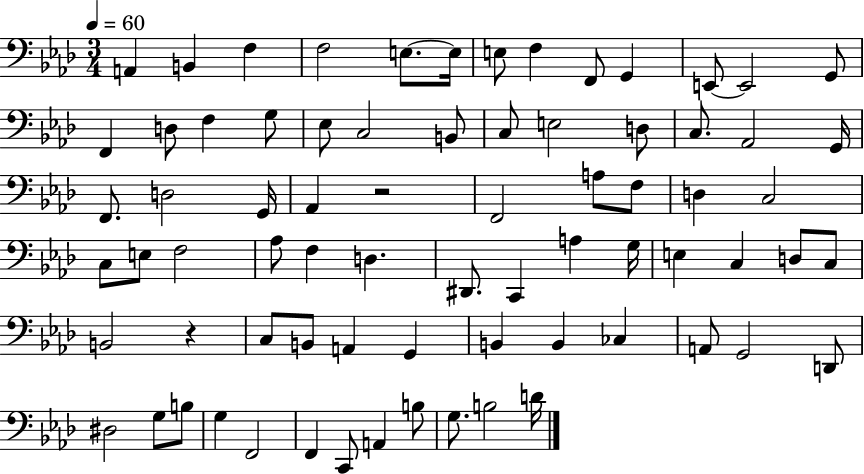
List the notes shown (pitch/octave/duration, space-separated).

A2/q B2/q F3/q F3/h E3/e. E3/s E3/e F3/q F2/e G2/q E2/e E2/h G2/e F2/q D3/e F3/q G3/e Eb3/e C3/h B2/e C3/e E3/h D3/e C3/e. Ab2/h G2/s F2/e. D3/h G2/s Ab2/q R/h F2/h A3/e F3/e D3/q C3/h C3/e E3/e F3/h Ab3/e F3/q D3/q. D#2/e. C2/q A3/q G3/s E3/q C3/q D3/e C3/e B2/h R/q C3/e B2/e A2/q G2/q B2/q B2/q Cb3/q A2/e G2/h D2/e D#3/h G3/e B3/e G3/q F2/h F2/q C2/e A2/q B3/e G3/e. B3/h D4/s